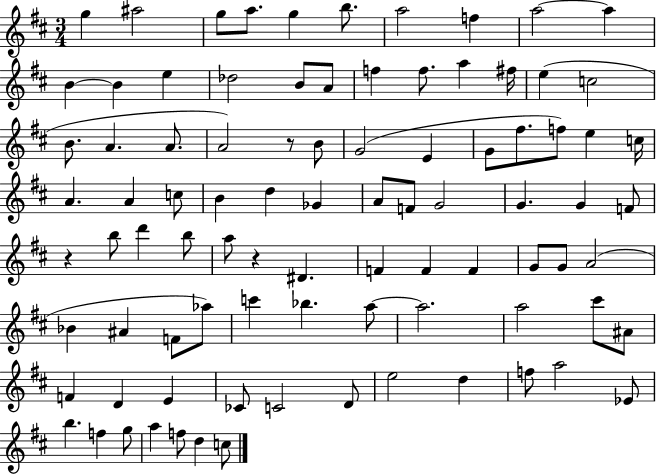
G5/q A#5/h G5/e A5/e. G5/q B5/e. A5/h F5/q A5/h A5/q B4/q B4/q E5/q Db5/h B4/e A4/e F5/q F5/e. A5/q F#5/s E5/q C5/h B4/e. A4/q. A4/e. A4/h R/e B4/e G4/h E4/q G4/e F#5/e. F5/e E5/q C5/s A4/q. A4/q C5/e B4/q D5/q Gb4/q A4/e F4/e G4/h G4/q. G4/q F4/e R/q B5/e D6/q B5/e A5/e R/q D#4/q. F4/q F4/q F4/q G4/e G4/e A4/h Bb4/q A#4/q F4/e Ab5/e C6/q Bb5/q. A5/e A5/h. A5/h C#6/e A#4/e F4/q D4/q E4/q Cb4/e C4/h D4/e E5/h D5/q F5/e A5/h Eb4/e B5/q. F5/q G5/e A5/q F5/e D5/q C5/e